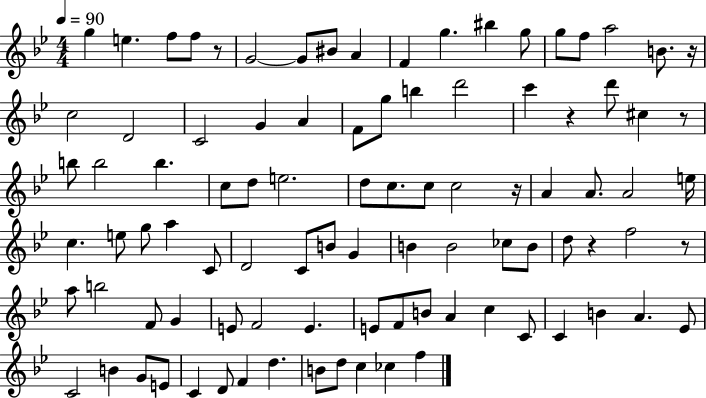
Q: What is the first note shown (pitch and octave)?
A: G5